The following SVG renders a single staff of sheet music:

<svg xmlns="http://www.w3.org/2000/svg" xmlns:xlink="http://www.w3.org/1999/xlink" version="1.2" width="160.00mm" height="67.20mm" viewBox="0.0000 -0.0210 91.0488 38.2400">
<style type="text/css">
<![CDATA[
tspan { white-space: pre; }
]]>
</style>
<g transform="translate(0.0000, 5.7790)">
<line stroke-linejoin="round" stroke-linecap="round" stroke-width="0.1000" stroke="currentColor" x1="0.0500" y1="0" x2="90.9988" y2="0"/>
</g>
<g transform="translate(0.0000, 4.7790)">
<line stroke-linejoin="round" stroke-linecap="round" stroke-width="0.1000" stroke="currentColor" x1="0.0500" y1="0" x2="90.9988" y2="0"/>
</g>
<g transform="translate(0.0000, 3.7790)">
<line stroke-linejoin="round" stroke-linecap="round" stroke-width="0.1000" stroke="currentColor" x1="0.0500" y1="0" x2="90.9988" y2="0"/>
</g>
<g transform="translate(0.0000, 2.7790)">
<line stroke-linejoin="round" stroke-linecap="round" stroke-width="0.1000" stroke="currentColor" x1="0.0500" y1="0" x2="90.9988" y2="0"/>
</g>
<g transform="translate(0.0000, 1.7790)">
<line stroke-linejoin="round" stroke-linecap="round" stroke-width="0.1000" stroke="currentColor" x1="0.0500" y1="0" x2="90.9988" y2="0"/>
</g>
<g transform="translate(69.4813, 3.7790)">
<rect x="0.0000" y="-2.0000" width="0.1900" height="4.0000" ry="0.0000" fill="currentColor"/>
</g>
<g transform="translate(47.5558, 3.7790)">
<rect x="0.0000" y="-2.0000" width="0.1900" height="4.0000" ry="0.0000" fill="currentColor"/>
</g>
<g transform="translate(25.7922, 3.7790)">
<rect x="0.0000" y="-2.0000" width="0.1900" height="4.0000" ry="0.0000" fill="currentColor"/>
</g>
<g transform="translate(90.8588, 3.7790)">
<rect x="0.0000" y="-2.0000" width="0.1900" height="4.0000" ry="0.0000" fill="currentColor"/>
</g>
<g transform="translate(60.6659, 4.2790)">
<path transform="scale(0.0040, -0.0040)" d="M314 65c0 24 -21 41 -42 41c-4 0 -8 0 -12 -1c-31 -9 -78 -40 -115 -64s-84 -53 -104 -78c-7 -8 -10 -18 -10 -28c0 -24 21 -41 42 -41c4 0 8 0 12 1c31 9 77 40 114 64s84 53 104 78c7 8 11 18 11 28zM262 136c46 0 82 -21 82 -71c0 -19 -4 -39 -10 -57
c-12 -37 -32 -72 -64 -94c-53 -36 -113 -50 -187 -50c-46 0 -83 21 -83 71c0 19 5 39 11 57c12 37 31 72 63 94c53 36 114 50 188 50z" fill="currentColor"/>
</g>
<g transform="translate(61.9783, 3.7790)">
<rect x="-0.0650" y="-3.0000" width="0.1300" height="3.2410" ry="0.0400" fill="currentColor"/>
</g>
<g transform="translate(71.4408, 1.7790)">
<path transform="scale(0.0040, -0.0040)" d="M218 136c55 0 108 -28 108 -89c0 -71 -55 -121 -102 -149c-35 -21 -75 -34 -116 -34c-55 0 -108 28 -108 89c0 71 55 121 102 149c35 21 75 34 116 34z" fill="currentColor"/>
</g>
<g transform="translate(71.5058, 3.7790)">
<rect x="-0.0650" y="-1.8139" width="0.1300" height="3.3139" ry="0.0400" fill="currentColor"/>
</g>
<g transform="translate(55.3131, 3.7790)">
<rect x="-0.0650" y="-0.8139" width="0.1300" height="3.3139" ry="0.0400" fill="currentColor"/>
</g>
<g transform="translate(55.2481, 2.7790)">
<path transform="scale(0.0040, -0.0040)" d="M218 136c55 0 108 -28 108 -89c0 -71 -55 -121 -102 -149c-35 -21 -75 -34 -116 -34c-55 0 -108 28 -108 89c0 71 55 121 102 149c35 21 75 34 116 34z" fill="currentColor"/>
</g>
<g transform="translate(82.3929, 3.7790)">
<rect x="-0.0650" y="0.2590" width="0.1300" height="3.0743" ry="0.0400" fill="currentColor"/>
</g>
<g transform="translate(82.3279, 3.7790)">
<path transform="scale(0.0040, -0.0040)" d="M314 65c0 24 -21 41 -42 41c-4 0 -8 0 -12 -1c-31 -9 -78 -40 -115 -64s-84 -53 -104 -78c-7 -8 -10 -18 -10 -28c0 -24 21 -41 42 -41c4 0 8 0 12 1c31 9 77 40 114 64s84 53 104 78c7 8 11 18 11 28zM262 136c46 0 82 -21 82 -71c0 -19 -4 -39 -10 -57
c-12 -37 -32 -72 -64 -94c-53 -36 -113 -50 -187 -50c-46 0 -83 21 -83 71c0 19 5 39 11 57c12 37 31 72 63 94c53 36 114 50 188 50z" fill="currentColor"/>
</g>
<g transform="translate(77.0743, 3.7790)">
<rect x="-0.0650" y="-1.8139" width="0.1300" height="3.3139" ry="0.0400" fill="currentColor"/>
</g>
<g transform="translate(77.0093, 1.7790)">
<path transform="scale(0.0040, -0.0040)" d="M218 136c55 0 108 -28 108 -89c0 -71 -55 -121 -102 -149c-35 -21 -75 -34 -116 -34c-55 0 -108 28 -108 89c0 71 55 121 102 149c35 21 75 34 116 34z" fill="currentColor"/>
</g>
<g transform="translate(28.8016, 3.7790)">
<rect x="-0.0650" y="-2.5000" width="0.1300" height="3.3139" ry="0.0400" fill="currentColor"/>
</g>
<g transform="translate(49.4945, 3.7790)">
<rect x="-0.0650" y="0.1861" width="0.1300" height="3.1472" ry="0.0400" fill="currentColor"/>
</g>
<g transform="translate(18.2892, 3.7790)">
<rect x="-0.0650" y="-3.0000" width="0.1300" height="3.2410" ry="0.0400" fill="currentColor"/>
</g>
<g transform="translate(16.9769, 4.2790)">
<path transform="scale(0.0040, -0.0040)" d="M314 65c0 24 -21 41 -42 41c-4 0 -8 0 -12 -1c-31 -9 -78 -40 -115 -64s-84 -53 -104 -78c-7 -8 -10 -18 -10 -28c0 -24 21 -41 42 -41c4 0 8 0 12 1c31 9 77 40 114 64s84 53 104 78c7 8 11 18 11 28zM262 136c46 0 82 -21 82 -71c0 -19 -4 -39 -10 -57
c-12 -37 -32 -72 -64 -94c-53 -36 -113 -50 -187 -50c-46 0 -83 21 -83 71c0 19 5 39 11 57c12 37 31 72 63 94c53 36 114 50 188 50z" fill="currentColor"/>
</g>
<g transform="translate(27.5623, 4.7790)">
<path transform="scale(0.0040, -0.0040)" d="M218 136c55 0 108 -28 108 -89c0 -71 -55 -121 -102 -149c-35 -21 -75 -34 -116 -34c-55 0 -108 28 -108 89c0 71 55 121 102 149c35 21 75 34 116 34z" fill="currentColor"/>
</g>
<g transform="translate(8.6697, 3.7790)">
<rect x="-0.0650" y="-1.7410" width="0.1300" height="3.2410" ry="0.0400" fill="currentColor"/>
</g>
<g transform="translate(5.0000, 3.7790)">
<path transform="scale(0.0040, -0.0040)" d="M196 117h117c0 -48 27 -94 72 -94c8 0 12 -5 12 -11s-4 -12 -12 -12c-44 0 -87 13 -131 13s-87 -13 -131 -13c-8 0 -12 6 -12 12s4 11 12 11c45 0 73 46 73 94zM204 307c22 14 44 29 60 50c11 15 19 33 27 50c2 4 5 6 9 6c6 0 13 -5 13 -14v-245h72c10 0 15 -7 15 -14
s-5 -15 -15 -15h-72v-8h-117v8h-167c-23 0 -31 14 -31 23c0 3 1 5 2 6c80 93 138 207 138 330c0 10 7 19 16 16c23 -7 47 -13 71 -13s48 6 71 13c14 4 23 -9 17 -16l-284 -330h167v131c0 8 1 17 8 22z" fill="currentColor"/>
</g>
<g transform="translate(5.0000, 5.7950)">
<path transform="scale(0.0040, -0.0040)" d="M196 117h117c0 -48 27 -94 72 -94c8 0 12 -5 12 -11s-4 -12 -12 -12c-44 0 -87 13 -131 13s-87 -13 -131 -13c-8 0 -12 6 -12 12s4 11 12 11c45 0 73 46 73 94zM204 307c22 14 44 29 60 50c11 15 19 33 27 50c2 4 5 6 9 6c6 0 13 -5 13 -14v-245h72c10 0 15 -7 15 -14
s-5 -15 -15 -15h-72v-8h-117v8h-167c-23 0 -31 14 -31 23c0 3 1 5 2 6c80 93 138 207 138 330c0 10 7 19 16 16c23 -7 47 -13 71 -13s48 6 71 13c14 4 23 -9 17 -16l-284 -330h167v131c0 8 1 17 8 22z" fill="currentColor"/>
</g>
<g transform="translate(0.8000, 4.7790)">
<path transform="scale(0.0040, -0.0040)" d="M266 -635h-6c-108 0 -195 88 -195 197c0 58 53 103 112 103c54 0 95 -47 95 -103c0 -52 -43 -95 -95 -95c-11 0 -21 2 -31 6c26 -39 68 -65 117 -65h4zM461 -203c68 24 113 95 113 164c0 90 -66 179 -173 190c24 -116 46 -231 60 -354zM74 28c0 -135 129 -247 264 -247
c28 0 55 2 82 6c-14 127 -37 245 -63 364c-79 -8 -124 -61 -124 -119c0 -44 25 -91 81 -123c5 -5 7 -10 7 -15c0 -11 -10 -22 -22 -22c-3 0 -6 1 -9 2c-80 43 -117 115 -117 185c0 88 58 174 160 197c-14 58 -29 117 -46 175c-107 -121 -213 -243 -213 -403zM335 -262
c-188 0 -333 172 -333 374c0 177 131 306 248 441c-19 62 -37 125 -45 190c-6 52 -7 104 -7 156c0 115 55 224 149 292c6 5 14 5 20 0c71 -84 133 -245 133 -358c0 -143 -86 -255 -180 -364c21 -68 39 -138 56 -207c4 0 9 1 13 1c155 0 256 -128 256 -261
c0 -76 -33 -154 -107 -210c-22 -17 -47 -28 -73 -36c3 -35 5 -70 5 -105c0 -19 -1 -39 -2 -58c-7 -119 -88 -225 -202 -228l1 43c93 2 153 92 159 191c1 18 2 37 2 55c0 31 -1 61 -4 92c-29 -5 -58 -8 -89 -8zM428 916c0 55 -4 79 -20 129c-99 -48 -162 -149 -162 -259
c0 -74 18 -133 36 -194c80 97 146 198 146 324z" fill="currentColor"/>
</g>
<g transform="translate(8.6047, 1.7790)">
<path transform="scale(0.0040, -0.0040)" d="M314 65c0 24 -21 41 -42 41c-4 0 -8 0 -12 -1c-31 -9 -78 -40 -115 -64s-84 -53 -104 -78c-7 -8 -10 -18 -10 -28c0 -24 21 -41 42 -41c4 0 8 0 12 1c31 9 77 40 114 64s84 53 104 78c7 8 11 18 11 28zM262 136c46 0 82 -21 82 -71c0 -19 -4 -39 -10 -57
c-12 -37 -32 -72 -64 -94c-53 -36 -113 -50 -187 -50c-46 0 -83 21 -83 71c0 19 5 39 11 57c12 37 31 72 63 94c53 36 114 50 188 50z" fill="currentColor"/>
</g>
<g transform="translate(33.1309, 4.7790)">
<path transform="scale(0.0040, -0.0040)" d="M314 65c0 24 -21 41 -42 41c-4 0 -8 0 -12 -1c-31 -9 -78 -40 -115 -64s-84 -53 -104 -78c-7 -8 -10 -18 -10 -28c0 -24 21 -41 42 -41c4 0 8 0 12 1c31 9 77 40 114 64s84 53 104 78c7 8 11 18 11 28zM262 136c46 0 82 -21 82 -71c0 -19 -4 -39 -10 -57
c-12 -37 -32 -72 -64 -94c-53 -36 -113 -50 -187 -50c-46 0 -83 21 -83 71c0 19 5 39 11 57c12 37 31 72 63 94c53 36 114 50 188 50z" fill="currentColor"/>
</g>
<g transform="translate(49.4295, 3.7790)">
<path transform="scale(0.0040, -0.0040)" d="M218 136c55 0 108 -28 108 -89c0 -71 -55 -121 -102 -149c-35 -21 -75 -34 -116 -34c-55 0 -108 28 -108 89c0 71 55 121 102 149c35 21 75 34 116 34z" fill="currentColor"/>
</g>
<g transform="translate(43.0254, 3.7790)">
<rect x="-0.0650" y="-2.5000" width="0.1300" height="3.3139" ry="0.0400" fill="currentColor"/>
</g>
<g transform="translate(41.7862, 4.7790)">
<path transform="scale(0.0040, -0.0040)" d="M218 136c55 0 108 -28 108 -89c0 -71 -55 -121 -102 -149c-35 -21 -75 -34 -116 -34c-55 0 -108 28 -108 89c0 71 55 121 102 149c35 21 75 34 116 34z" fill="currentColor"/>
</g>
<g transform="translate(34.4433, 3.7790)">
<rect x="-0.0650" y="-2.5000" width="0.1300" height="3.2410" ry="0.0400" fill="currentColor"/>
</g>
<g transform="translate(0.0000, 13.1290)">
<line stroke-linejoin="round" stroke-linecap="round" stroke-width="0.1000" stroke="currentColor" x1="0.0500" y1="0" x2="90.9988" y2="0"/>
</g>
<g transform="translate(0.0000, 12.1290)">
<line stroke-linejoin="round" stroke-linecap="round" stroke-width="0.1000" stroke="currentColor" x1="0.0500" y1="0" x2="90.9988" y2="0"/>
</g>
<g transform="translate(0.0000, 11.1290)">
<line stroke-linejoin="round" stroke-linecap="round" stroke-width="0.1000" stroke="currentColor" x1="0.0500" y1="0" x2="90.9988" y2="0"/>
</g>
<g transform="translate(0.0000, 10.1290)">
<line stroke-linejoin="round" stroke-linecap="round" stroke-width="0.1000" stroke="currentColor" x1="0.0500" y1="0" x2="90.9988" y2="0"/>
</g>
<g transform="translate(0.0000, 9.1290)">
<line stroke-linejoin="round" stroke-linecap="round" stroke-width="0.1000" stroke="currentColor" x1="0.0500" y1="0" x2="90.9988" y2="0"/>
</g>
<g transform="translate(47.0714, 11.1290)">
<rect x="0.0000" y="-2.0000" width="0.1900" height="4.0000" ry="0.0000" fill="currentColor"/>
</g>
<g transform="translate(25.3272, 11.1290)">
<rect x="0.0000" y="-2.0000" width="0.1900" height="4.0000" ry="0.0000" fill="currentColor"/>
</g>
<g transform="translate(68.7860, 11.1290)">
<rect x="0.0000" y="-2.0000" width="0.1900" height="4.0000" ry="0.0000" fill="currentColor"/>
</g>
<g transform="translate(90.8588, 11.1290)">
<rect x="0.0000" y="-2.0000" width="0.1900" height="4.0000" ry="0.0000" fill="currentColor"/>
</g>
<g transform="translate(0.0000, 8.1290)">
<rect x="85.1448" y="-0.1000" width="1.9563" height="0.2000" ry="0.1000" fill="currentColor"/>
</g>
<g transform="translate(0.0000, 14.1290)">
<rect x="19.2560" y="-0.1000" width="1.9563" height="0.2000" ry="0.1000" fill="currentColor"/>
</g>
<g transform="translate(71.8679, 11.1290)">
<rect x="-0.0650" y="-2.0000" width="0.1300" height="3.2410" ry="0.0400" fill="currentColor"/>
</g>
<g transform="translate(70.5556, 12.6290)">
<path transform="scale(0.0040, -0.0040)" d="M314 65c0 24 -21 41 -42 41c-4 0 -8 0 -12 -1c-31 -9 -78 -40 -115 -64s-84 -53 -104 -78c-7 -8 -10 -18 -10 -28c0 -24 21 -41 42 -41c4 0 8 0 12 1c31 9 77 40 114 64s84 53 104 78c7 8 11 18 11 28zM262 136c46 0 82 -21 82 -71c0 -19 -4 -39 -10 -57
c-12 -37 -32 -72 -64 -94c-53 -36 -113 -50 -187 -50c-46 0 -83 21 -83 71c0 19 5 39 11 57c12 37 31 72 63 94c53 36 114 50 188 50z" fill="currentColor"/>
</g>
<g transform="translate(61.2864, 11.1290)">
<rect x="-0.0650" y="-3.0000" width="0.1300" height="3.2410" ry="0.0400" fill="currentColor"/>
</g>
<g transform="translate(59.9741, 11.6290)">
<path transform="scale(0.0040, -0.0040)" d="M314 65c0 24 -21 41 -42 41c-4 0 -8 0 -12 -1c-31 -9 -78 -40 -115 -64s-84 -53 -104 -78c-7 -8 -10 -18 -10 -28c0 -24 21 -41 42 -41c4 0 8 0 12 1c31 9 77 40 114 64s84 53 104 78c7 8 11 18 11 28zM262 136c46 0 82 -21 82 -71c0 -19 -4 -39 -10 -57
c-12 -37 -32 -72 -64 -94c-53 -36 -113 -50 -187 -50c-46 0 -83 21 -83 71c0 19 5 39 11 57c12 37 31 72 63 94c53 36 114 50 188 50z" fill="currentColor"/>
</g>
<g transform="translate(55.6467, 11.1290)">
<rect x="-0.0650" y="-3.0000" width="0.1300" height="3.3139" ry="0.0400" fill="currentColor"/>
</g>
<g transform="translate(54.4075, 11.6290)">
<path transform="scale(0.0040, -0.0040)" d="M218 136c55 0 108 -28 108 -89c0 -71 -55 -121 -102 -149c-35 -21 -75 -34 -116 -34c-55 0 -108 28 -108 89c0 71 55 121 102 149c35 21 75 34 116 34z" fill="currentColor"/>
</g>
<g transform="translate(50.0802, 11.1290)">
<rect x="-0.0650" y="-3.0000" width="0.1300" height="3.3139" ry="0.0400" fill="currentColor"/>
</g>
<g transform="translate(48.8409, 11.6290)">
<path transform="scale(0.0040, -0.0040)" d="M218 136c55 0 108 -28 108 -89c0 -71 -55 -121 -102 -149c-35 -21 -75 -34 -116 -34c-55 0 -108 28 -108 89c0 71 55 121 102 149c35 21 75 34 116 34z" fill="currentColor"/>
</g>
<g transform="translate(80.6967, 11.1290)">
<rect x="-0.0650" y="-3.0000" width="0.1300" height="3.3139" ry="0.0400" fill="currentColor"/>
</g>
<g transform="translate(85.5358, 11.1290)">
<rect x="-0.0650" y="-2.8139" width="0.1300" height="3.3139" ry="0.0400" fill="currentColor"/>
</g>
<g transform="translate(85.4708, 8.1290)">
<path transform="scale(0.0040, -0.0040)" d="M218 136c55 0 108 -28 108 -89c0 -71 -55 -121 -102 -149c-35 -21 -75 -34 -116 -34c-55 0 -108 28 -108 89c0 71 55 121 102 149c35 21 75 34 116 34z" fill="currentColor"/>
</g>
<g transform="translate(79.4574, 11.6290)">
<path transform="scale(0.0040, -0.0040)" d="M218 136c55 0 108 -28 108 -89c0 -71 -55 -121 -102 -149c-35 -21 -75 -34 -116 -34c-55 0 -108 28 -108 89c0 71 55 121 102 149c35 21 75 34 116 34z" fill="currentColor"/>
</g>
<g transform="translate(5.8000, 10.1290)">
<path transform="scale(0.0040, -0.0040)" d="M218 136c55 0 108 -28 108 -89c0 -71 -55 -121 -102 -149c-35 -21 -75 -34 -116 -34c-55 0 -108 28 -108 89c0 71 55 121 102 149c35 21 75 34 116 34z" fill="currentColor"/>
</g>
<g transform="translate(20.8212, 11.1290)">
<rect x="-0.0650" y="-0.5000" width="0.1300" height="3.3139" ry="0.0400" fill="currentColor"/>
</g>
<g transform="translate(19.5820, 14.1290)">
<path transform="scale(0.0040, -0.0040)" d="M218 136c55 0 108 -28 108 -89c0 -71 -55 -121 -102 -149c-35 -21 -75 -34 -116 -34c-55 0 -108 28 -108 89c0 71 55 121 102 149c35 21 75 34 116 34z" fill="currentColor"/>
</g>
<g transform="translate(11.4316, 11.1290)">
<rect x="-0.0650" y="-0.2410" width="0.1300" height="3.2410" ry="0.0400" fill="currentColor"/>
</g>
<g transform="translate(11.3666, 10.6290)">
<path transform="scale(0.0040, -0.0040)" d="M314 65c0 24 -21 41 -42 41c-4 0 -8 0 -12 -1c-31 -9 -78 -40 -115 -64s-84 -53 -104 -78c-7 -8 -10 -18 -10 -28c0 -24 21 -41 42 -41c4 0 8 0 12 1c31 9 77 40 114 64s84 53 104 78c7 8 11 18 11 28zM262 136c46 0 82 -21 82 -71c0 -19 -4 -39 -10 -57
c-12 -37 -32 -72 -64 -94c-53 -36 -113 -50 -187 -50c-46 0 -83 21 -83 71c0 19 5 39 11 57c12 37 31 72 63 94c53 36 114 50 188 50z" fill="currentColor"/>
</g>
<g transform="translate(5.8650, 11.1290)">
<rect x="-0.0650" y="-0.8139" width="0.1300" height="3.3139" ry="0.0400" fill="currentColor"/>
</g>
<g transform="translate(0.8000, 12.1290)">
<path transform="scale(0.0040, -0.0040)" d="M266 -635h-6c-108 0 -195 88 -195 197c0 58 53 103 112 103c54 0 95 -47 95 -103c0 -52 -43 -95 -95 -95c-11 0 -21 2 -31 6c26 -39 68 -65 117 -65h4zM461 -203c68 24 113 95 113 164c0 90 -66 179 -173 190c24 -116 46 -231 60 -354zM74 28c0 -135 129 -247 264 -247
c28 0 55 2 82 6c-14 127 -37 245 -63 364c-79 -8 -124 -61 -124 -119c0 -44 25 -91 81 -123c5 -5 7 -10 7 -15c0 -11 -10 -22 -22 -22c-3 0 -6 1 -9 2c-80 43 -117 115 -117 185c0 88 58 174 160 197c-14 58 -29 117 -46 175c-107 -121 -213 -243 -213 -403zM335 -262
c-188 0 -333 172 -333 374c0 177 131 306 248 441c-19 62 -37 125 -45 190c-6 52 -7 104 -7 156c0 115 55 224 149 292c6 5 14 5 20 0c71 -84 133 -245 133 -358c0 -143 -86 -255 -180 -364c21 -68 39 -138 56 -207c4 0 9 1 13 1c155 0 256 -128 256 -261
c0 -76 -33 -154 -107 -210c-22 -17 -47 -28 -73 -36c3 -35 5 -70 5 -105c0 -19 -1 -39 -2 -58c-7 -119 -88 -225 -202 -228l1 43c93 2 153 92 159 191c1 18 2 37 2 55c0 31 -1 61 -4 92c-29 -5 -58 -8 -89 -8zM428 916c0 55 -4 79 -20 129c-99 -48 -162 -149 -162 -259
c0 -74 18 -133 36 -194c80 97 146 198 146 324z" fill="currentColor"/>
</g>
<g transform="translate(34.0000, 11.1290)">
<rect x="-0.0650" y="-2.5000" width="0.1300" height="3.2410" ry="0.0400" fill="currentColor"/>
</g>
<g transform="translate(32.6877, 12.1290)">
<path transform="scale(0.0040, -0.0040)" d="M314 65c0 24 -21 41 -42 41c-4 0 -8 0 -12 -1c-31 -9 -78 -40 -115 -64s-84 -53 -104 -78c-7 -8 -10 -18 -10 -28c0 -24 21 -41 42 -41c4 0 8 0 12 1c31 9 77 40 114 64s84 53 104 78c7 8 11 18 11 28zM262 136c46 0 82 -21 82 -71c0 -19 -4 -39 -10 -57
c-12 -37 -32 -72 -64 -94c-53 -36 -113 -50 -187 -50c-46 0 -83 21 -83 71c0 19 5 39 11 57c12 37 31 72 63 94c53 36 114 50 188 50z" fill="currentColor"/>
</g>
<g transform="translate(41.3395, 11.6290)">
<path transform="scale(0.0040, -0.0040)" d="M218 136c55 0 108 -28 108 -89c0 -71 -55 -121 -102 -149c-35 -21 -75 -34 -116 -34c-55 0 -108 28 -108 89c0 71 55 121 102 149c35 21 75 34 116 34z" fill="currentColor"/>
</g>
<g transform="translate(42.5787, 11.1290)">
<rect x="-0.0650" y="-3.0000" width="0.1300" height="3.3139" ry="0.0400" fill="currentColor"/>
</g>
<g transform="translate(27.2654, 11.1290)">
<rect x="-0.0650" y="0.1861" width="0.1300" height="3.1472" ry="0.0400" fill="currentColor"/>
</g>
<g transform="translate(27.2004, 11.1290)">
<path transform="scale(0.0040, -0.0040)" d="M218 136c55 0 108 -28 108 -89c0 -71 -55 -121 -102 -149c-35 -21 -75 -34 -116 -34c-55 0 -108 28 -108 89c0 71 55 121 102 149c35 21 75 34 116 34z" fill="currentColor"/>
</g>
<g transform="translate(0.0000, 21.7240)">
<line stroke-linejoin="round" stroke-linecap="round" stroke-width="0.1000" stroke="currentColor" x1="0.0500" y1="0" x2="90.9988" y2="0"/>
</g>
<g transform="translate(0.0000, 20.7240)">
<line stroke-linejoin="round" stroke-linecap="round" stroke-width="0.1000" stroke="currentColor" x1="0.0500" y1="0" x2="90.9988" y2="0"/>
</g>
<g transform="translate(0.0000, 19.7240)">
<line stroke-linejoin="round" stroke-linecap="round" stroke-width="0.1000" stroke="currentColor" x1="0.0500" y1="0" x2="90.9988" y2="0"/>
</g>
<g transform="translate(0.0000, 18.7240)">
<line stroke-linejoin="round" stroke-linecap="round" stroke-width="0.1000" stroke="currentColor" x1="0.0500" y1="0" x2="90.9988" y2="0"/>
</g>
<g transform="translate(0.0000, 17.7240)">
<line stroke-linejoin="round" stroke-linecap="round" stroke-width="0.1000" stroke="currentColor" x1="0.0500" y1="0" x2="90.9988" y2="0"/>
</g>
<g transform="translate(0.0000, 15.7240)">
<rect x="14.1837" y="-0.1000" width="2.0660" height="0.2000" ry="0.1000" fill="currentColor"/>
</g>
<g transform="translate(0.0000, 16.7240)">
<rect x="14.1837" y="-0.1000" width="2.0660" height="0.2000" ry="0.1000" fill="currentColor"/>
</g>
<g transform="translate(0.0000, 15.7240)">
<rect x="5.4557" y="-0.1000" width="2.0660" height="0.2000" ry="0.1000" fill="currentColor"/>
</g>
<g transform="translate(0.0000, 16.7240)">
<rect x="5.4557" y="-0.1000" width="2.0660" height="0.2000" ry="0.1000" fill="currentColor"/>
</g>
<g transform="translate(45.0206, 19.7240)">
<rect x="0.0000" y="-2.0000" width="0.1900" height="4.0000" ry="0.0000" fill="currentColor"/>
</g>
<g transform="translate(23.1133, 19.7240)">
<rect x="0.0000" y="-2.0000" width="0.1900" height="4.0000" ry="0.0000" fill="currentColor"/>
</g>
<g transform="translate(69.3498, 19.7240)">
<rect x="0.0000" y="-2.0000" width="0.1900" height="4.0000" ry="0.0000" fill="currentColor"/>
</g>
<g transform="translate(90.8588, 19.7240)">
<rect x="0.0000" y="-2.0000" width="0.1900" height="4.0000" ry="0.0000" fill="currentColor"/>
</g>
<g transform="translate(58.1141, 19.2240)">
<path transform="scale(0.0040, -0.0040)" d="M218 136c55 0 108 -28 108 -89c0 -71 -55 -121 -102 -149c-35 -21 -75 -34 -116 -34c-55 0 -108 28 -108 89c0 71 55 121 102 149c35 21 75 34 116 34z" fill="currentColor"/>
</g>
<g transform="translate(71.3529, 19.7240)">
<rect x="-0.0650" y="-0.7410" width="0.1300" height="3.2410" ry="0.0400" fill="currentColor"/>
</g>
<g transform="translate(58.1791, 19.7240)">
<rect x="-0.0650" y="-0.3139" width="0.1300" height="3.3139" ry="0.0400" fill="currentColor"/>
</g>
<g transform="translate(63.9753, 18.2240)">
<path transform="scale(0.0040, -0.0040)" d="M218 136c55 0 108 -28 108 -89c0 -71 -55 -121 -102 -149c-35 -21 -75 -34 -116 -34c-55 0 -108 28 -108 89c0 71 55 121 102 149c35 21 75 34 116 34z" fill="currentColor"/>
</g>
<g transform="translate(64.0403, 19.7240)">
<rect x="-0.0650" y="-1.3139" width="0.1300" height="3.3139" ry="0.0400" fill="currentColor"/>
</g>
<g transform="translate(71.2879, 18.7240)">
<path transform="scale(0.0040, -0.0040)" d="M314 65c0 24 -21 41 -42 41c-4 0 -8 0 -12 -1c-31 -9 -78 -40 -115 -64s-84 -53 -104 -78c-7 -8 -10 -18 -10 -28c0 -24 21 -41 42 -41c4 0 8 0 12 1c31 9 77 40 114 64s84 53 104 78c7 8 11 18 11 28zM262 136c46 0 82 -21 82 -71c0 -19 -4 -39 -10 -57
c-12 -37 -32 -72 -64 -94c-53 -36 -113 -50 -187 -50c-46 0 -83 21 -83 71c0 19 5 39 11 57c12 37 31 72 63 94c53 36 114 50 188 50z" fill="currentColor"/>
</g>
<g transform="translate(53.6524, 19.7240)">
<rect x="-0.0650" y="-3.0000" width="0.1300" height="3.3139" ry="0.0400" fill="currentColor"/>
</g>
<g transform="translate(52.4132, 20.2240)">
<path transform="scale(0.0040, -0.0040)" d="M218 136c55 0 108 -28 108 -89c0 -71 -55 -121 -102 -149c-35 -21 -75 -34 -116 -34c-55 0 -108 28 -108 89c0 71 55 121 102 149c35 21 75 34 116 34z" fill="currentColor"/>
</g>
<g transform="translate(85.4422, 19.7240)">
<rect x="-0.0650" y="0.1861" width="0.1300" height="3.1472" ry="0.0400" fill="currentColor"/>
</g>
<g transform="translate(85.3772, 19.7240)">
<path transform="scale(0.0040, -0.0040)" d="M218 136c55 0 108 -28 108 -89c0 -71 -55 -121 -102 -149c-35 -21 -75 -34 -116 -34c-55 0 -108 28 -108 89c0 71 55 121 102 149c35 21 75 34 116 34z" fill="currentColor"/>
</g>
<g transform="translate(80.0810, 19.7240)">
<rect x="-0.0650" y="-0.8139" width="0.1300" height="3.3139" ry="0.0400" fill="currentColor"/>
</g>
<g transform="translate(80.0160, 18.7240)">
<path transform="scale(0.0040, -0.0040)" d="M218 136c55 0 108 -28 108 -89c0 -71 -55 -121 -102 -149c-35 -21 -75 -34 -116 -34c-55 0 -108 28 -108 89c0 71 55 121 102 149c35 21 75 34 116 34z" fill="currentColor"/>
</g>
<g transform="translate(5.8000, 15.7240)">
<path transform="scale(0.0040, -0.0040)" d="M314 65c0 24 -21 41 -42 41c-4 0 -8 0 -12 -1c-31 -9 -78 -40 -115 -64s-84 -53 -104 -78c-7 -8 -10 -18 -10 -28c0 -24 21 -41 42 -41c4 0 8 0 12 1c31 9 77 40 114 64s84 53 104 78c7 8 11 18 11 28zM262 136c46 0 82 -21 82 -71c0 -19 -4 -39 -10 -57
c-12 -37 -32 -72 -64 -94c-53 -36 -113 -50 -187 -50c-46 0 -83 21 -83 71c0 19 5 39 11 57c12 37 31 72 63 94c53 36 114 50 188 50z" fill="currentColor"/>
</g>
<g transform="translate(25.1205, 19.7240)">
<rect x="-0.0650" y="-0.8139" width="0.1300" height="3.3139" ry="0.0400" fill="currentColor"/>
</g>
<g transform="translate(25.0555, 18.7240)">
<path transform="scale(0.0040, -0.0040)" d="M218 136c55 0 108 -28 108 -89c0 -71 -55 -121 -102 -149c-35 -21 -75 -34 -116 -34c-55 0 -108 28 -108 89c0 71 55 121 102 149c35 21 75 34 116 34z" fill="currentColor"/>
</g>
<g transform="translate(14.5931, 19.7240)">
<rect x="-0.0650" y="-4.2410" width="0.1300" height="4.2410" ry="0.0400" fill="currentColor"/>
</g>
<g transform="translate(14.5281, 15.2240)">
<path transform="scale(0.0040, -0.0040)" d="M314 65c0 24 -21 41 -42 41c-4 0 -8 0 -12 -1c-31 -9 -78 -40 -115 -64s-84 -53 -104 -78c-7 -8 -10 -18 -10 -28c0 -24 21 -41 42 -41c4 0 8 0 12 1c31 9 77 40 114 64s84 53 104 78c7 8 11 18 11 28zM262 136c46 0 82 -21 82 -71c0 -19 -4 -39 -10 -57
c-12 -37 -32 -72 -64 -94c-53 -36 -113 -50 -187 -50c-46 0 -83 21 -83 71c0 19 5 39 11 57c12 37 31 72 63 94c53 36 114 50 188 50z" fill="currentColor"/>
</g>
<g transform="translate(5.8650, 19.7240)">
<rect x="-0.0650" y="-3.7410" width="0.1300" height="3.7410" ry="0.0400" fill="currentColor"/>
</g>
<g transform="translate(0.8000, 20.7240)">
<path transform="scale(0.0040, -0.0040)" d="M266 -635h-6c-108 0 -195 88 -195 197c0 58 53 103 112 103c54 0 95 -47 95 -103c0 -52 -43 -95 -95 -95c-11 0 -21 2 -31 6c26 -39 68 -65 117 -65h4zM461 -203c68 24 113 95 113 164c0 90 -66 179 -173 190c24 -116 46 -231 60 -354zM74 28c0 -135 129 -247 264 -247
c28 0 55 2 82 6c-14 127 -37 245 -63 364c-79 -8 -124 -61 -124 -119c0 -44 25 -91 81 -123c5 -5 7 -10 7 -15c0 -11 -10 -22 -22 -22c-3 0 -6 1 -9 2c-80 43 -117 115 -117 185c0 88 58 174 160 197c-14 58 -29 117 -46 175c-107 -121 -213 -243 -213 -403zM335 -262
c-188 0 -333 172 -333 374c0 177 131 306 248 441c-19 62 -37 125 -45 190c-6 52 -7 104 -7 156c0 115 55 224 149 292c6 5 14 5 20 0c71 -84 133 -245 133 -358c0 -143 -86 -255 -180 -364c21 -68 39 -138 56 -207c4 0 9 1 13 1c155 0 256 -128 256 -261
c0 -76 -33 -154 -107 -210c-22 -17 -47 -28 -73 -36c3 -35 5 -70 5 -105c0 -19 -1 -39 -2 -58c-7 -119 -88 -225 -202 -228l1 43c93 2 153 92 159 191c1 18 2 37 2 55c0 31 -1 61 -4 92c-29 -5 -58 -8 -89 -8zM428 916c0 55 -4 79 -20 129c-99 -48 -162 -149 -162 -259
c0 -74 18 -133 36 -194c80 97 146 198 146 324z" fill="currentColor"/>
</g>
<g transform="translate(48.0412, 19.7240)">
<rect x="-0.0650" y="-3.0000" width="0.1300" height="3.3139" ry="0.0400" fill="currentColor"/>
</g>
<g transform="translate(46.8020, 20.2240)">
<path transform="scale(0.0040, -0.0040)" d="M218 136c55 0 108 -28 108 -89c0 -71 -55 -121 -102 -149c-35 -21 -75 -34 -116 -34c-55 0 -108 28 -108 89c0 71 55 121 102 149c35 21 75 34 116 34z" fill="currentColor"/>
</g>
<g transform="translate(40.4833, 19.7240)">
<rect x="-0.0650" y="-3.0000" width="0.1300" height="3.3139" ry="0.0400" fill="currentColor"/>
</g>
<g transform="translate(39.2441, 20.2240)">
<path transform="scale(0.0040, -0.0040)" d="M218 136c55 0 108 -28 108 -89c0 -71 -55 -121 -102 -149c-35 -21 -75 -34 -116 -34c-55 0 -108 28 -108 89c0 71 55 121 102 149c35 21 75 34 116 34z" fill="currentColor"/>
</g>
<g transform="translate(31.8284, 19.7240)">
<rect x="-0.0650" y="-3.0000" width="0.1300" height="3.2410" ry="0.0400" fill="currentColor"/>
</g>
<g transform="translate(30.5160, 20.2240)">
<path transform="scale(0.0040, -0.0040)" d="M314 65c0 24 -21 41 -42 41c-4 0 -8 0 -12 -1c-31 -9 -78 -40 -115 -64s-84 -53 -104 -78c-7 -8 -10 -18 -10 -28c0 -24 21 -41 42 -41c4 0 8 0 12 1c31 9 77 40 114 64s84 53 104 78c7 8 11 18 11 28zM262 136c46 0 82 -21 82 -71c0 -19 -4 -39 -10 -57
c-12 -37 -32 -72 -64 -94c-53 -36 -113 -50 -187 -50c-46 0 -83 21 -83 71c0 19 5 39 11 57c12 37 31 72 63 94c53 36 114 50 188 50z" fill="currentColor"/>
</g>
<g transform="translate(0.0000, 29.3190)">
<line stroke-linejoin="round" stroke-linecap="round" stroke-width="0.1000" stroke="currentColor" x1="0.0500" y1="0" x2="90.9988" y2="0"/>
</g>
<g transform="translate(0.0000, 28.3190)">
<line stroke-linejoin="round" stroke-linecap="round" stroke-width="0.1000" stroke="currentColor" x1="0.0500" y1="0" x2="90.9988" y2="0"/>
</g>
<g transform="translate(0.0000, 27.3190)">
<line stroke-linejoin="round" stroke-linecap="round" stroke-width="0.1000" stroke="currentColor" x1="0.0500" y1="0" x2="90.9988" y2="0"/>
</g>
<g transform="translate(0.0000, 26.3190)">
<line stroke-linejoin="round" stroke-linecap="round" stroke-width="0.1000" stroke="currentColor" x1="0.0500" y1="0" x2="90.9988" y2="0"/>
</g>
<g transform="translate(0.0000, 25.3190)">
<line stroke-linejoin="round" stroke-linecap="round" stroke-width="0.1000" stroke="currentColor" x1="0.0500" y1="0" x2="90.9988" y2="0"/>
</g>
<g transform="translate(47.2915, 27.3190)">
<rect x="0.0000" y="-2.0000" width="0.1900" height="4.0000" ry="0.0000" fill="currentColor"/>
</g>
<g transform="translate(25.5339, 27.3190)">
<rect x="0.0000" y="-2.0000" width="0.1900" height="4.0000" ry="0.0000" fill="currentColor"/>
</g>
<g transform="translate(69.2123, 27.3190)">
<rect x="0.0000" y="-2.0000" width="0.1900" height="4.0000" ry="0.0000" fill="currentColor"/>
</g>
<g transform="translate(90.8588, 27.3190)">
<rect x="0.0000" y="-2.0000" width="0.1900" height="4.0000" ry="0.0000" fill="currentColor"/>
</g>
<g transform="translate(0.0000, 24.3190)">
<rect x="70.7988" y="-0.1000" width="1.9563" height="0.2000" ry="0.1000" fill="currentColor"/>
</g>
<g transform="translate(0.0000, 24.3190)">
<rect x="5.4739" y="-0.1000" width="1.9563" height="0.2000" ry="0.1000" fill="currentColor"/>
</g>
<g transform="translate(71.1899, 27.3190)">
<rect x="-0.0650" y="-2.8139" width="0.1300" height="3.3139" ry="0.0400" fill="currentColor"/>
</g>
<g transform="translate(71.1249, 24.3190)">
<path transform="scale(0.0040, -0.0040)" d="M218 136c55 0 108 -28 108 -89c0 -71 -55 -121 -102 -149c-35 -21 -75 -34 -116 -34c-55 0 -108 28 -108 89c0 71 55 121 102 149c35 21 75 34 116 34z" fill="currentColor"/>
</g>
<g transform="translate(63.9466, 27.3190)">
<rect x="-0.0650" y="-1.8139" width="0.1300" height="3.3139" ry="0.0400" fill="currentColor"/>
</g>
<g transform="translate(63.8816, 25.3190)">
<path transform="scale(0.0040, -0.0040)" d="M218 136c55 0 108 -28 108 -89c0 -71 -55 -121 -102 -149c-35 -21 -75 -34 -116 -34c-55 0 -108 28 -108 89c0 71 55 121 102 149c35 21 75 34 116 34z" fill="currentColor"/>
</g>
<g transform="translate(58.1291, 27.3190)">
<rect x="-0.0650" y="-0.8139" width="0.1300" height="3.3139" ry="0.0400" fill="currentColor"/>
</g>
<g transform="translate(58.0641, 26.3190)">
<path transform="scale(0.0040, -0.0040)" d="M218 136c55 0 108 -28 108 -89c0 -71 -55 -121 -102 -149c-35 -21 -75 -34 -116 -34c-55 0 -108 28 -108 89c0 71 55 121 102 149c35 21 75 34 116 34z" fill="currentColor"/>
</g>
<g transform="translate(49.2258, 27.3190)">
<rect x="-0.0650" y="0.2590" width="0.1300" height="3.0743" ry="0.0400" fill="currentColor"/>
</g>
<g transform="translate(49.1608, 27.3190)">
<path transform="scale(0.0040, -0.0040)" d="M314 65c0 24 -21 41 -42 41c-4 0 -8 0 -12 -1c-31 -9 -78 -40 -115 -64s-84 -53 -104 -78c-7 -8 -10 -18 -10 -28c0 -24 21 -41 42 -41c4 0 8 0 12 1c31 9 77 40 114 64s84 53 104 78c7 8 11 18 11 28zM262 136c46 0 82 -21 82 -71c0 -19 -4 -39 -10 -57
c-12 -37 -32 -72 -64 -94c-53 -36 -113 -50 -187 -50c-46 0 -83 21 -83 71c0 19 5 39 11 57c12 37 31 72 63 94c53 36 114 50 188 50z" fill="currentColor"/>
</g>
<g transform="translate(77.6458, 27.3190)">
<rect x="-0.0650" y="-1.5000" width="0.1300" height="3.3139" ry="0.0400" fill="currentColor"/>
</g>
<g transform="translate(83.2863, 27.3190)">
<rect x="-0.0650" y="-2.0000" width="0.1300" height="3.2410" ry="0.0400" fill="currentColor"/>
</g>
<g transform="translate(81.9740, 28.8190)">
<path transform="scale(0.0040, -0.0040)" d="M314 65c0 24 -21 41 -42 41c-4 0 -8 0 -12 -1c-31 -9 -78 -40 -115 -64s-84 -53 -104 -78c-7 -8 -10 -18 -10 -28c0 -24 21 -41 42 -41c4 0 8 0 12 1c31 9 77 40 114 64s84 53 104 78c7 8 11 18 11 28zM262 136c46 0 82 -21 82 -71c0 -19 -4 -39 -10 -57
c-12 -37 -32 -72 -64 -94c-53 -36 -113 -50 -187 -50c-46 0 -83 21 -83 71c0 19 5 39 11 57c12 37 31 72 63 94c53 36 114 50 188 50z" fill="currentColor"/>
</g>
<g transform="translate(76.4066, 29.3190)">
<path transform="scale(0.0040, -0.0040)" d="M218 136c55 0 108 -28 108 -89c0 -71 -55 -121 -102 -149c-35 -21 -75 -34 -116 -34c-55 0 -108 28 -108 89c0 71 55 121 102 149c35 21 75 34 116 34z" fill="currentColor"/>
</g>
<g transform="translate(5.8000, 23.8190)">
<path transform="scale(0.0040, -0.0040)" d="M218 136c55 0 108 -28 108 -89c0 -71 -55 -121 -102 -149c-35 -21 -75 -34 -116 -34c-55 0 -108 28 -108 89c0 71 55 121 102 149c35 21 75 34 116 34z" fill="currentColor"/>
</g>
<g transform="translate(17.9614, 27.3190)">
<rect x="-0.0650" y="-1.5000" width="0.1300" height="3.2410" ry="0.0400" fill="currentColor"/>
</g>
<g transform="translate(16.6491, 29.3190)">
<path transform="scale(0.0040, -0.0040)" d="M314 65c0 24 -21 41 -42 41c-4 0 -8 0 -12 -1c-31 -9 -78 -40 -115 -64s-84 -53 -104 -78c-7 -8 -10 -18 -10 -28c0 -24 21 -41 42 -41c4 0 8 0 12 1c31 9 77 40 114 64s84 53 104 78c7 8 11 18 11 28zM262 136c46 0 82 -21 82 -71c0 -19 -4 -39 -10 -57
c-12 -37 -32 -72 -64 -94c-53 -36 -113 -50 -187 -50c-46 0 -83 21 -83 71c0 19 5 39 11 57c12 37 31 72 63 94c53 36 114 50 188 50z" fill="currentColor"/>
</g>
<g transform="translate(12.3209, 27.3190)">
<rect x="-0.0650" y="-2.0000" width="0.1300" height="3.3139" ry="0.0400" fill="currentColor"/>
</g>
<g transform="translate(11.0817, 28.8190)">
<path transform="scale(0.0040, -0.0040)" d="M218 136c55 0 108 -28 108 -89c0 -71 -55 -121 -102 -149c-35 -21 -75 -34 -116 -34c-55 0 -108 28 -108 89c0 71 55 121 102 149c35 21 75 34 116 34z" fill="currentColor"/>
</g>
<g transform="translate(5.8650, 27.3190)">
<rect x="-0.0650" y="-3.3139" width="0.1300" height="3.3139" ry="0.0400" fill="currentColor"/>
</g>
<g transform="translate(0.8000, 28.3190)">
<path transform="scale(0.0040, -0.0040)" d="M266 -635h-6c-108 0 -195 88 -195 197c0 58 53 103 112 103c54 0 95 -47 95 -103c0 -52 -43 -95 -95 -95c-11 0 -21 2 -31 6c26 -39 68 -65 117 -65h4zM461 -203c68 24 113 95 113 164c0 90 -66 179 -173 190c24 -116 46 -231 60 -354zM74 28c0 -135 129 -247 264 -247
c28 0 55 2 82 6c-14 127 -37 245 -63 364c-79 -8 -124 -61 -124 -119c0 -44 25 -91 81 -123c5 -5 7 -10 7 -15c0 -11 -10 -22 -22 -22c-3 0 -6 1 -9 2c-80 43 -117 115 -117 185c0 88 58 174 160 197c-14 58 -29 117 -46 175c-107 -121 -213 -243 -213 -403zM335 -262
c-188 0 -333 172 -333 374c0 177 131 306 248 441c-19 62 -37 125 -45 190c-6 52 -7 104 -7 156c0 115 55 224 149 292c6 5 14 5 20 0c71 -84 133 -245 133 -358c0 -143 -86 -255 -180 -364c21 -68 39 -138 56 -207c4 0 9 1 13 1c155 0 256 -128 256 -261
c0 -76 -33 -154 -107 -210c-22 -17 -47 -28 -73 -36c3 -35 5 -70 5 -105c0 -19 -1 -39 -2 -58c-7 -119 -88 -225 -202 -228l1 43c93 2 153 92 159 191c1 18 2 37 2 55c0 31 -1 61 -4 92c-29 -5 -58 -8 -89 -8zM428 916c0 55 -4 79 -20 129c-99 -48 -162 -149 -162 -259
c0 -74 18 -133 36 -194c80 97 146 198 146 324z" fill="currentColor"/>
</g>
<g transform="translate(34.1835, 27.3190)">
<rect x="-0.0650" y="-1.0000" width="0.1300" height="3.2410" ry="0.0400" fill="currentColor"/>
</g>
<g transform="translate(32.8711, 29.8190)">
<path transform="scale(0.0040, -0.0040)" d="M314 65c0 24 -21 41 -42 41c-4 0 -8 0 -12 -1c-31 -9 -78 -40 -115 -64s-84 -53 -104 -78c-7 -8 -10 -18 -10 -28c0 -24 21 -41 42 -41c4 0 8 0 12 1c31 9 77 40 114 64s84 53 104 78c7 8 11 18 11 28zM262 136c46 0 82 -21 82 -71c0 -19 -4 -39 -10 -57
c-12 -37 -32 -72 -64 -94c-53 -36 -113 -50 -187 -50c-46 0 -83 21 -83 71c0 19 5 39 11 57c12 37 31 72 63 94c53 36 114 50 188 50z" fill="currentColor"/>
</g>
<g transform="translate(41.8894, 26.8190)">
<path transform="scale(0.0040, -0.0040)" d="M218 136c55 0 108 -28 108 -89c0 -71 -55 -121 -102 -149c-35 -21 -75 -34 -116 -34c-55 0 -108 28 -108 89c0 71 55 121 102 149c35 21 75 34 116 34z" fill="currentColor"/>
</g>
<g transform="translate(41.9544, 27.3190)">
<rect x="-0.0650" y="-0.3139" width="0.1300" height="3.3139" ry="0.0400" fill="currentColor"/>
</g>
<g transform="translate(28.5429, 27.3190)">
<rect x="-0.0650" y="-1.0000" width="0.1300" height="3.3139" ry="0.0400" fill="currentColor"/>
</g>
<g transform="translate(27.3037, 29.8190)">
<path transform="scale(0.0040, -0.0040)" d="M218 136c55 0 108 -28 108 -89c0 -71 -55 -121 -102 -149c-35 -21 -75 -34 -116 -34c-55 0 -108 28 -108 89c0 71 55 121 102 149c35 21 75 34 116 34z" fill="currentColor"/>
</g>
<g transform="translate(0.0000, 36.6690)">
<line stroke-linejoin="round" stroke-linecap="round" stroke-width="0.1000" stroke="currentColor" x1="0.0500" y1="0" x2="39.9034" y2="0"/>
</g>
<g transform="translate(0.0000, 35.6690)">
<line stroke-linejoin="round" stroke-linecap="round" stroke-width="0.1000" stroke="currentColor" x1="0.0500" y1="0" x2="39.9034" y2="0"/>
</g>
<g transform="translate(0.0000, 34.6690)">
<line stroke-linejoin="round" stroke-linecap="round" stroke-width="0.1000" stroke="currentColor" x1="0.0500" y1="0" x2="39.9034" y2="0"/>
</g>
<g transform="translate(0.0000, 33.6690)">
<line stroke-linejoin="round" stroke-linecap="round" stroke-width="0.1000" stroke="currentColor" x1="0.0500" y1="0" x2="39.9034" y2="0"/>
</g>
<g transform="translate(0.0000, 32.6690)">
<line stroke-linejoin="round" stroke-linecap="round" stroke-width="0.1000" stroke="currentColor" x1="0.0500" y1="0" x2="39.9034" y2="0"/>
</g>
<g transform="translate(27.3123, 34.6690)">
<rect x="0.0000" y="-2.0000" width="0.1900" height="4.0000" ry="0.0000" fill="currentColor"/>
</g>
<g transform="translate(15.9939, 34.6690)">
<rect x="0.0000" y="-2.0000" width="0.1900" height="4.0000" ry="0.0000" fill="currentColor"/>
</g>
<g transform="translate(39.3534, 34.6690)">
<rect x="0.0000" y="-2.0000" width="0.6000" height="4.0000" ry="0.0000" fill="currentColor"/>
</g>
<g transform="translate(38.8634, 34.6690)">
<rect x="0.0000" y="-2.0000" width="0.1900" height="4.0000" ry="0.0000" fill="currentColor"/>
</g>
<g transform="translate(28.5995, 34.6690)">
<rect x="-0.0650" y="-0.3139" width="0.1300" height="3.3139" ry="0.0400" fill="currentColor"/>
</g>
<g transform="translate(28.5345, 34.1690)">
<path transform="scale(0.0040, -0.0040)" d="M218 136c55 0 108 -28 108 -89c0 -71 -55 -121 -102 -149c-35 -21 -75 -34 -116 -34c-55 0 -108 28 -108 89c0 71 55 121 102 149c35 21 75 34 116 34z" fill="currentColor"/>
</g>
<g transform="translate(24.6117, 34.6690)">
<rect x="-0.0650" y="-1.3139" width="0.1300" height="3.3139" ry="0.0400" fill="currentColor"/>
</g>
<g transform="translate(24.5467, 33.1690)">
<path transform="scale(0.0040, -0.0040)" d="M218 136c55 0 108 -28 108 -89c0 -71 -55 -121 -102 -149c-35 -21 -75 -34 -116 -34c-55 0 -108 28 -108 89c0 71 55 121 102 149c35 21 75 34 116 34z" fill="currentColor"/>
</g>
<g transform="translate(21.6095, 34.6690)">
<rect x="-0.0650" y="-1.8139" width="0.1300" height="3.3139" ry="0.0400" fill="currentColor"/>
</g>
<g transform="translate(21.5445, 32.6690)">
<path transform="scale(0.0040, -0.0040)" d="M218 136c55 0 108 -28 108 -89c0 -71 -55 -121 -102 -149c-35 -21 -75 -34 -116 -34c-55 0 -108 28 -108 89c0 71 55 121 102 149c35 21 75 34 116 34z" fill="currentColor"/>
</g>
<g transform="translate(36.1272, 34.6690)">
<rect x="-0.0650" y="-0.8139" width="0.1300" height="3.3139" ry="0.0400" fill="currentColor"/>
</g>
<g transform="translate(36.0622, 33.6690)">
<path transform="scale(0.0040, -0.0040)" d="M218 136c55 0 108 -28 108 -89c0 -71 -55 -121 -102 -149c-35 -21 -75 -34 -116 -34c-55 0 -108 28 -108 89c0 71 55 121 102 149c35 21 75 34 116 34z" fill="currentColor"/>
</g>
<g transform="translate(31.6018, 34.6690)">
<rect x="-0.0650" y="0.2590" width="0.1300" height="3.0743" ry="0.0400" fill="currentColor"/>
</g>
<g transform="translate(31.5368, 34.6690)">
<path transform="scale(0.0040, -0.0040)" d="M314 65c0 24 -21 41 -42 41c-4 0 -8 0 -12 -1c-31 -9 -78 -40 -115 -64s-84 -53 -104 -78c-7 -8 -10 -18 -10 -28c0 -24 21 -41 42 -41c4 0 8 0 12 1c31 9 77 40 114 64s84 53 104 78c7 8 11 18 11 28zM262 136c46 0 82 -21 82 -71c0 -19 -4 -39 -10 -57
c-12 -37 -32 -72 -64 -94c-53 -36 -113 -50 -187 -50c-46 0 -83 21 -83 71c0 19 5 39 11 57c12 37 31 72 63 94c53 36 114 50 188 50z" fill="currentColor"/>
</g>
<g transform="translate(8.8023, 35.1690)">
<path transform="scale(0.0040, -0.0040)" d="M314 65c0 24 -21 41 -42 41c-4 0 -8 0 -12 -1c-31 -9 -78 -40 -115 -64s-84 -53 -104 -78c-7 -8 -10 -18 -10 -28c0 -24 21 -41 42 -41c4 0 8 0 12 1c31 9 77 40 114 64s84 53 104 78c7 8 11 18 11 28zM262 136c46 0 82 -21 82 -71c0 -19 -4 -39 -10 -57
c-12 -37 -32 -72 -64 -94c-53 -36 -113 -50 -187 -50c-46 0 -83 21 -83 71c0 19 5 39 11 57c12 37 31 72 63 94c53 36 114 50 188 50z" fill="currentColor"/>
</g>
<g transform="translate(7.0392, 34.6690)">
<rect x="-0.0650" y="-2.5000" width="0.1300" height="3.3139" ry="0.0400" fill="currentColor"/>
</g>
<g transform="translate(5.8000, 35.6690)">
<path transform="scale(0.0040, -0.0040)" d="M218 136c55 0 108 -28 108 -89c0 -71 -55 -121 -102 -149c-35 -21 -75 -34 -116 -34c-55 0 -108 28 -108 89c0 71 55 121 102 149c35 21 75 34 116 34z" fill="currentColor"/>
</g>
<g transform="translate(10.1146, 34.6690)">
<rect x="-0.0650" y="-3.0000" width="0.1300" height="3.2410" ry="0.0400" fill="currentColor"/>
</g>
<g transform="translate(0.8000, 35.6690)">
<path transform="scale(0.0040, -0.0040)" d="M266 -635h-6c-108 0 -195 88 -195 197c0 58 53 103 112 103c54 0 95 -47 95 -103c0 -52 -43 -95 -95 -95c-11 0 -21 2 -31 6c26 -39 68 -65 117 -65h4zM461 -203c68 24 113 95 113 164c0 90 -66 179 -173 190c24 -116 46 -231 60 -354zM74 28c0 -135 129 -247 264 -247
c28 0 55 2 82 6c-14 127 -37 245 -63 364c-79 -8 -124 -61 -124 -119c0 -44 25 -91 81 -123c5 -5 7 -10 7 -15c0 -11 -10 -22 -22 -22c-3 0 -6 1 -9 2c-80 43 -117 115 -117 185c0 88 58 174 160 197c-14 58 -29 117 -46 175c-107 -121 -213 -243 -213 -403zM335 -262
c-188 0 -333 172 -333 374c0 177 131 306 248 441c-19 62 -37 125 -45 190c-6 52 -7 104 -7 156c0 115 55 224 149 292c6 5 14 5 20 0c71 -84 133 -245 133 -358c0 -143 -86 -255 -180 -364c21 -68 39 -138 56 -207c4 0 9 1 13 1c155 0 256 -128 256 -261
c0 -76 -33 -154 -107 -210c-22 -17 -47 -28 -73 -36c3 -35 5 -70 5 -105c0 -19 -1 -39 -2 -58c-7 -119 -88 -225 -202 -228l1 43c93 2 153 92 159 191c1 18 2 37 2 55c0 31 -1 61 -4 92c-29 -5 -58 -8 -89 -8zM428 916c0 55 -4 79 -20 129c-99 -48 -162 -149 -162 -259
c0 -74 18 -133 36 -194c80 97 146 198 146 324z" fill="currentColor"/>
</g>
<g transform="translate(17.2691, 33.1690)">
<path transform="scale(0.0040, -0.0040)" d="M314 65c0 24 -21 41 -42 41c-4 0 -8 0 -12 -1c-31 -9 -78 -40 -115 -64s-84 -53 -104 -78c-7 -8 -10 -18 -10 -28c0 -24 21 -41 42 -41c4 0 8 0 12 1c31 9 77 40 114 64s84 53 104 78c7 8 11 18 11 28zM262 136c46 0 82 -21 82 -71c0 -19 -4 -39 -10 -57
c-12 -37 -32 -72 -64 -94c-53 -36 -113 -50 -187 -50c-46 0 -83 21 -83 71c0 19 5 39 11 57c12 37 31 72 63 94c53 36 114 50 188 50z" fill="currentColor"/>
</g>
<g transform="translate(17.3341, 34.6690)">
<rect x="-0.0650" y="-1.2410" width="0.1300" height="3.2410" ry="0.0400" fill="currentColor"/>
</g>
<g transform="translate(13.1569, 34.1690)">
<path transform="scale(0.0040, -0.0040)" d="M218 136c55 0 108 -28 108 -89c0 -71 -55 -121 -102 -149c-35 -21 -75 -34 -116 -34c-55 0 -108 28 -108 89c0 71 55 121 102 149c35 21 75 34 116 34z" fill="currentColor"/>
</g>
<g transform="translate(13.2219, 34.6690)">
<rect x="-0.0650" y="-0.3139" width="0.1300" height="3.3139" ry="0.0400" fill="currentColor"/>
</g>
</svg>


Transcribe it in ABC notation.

X:1
T:
M:4/4
L:1/8
K:C
f4 A4 | G2 G4 G2 | B2 d2 A4 | f2 f2 B4 |
d2 c4 C2 | B2 G4 A2 | A2 A2 A4 | F4 A2 a2 |
c'4 d'4 | d2 A4 A2 | A2 A2 c2 e2 | d4 d2 B2 |
b2 F2 E4 | D2 D4 c2 | B4 d2 f2 | a2 E2 F4 |
G2 A4 c2 | e4 f2 e2 | c2 B4 d2 |]